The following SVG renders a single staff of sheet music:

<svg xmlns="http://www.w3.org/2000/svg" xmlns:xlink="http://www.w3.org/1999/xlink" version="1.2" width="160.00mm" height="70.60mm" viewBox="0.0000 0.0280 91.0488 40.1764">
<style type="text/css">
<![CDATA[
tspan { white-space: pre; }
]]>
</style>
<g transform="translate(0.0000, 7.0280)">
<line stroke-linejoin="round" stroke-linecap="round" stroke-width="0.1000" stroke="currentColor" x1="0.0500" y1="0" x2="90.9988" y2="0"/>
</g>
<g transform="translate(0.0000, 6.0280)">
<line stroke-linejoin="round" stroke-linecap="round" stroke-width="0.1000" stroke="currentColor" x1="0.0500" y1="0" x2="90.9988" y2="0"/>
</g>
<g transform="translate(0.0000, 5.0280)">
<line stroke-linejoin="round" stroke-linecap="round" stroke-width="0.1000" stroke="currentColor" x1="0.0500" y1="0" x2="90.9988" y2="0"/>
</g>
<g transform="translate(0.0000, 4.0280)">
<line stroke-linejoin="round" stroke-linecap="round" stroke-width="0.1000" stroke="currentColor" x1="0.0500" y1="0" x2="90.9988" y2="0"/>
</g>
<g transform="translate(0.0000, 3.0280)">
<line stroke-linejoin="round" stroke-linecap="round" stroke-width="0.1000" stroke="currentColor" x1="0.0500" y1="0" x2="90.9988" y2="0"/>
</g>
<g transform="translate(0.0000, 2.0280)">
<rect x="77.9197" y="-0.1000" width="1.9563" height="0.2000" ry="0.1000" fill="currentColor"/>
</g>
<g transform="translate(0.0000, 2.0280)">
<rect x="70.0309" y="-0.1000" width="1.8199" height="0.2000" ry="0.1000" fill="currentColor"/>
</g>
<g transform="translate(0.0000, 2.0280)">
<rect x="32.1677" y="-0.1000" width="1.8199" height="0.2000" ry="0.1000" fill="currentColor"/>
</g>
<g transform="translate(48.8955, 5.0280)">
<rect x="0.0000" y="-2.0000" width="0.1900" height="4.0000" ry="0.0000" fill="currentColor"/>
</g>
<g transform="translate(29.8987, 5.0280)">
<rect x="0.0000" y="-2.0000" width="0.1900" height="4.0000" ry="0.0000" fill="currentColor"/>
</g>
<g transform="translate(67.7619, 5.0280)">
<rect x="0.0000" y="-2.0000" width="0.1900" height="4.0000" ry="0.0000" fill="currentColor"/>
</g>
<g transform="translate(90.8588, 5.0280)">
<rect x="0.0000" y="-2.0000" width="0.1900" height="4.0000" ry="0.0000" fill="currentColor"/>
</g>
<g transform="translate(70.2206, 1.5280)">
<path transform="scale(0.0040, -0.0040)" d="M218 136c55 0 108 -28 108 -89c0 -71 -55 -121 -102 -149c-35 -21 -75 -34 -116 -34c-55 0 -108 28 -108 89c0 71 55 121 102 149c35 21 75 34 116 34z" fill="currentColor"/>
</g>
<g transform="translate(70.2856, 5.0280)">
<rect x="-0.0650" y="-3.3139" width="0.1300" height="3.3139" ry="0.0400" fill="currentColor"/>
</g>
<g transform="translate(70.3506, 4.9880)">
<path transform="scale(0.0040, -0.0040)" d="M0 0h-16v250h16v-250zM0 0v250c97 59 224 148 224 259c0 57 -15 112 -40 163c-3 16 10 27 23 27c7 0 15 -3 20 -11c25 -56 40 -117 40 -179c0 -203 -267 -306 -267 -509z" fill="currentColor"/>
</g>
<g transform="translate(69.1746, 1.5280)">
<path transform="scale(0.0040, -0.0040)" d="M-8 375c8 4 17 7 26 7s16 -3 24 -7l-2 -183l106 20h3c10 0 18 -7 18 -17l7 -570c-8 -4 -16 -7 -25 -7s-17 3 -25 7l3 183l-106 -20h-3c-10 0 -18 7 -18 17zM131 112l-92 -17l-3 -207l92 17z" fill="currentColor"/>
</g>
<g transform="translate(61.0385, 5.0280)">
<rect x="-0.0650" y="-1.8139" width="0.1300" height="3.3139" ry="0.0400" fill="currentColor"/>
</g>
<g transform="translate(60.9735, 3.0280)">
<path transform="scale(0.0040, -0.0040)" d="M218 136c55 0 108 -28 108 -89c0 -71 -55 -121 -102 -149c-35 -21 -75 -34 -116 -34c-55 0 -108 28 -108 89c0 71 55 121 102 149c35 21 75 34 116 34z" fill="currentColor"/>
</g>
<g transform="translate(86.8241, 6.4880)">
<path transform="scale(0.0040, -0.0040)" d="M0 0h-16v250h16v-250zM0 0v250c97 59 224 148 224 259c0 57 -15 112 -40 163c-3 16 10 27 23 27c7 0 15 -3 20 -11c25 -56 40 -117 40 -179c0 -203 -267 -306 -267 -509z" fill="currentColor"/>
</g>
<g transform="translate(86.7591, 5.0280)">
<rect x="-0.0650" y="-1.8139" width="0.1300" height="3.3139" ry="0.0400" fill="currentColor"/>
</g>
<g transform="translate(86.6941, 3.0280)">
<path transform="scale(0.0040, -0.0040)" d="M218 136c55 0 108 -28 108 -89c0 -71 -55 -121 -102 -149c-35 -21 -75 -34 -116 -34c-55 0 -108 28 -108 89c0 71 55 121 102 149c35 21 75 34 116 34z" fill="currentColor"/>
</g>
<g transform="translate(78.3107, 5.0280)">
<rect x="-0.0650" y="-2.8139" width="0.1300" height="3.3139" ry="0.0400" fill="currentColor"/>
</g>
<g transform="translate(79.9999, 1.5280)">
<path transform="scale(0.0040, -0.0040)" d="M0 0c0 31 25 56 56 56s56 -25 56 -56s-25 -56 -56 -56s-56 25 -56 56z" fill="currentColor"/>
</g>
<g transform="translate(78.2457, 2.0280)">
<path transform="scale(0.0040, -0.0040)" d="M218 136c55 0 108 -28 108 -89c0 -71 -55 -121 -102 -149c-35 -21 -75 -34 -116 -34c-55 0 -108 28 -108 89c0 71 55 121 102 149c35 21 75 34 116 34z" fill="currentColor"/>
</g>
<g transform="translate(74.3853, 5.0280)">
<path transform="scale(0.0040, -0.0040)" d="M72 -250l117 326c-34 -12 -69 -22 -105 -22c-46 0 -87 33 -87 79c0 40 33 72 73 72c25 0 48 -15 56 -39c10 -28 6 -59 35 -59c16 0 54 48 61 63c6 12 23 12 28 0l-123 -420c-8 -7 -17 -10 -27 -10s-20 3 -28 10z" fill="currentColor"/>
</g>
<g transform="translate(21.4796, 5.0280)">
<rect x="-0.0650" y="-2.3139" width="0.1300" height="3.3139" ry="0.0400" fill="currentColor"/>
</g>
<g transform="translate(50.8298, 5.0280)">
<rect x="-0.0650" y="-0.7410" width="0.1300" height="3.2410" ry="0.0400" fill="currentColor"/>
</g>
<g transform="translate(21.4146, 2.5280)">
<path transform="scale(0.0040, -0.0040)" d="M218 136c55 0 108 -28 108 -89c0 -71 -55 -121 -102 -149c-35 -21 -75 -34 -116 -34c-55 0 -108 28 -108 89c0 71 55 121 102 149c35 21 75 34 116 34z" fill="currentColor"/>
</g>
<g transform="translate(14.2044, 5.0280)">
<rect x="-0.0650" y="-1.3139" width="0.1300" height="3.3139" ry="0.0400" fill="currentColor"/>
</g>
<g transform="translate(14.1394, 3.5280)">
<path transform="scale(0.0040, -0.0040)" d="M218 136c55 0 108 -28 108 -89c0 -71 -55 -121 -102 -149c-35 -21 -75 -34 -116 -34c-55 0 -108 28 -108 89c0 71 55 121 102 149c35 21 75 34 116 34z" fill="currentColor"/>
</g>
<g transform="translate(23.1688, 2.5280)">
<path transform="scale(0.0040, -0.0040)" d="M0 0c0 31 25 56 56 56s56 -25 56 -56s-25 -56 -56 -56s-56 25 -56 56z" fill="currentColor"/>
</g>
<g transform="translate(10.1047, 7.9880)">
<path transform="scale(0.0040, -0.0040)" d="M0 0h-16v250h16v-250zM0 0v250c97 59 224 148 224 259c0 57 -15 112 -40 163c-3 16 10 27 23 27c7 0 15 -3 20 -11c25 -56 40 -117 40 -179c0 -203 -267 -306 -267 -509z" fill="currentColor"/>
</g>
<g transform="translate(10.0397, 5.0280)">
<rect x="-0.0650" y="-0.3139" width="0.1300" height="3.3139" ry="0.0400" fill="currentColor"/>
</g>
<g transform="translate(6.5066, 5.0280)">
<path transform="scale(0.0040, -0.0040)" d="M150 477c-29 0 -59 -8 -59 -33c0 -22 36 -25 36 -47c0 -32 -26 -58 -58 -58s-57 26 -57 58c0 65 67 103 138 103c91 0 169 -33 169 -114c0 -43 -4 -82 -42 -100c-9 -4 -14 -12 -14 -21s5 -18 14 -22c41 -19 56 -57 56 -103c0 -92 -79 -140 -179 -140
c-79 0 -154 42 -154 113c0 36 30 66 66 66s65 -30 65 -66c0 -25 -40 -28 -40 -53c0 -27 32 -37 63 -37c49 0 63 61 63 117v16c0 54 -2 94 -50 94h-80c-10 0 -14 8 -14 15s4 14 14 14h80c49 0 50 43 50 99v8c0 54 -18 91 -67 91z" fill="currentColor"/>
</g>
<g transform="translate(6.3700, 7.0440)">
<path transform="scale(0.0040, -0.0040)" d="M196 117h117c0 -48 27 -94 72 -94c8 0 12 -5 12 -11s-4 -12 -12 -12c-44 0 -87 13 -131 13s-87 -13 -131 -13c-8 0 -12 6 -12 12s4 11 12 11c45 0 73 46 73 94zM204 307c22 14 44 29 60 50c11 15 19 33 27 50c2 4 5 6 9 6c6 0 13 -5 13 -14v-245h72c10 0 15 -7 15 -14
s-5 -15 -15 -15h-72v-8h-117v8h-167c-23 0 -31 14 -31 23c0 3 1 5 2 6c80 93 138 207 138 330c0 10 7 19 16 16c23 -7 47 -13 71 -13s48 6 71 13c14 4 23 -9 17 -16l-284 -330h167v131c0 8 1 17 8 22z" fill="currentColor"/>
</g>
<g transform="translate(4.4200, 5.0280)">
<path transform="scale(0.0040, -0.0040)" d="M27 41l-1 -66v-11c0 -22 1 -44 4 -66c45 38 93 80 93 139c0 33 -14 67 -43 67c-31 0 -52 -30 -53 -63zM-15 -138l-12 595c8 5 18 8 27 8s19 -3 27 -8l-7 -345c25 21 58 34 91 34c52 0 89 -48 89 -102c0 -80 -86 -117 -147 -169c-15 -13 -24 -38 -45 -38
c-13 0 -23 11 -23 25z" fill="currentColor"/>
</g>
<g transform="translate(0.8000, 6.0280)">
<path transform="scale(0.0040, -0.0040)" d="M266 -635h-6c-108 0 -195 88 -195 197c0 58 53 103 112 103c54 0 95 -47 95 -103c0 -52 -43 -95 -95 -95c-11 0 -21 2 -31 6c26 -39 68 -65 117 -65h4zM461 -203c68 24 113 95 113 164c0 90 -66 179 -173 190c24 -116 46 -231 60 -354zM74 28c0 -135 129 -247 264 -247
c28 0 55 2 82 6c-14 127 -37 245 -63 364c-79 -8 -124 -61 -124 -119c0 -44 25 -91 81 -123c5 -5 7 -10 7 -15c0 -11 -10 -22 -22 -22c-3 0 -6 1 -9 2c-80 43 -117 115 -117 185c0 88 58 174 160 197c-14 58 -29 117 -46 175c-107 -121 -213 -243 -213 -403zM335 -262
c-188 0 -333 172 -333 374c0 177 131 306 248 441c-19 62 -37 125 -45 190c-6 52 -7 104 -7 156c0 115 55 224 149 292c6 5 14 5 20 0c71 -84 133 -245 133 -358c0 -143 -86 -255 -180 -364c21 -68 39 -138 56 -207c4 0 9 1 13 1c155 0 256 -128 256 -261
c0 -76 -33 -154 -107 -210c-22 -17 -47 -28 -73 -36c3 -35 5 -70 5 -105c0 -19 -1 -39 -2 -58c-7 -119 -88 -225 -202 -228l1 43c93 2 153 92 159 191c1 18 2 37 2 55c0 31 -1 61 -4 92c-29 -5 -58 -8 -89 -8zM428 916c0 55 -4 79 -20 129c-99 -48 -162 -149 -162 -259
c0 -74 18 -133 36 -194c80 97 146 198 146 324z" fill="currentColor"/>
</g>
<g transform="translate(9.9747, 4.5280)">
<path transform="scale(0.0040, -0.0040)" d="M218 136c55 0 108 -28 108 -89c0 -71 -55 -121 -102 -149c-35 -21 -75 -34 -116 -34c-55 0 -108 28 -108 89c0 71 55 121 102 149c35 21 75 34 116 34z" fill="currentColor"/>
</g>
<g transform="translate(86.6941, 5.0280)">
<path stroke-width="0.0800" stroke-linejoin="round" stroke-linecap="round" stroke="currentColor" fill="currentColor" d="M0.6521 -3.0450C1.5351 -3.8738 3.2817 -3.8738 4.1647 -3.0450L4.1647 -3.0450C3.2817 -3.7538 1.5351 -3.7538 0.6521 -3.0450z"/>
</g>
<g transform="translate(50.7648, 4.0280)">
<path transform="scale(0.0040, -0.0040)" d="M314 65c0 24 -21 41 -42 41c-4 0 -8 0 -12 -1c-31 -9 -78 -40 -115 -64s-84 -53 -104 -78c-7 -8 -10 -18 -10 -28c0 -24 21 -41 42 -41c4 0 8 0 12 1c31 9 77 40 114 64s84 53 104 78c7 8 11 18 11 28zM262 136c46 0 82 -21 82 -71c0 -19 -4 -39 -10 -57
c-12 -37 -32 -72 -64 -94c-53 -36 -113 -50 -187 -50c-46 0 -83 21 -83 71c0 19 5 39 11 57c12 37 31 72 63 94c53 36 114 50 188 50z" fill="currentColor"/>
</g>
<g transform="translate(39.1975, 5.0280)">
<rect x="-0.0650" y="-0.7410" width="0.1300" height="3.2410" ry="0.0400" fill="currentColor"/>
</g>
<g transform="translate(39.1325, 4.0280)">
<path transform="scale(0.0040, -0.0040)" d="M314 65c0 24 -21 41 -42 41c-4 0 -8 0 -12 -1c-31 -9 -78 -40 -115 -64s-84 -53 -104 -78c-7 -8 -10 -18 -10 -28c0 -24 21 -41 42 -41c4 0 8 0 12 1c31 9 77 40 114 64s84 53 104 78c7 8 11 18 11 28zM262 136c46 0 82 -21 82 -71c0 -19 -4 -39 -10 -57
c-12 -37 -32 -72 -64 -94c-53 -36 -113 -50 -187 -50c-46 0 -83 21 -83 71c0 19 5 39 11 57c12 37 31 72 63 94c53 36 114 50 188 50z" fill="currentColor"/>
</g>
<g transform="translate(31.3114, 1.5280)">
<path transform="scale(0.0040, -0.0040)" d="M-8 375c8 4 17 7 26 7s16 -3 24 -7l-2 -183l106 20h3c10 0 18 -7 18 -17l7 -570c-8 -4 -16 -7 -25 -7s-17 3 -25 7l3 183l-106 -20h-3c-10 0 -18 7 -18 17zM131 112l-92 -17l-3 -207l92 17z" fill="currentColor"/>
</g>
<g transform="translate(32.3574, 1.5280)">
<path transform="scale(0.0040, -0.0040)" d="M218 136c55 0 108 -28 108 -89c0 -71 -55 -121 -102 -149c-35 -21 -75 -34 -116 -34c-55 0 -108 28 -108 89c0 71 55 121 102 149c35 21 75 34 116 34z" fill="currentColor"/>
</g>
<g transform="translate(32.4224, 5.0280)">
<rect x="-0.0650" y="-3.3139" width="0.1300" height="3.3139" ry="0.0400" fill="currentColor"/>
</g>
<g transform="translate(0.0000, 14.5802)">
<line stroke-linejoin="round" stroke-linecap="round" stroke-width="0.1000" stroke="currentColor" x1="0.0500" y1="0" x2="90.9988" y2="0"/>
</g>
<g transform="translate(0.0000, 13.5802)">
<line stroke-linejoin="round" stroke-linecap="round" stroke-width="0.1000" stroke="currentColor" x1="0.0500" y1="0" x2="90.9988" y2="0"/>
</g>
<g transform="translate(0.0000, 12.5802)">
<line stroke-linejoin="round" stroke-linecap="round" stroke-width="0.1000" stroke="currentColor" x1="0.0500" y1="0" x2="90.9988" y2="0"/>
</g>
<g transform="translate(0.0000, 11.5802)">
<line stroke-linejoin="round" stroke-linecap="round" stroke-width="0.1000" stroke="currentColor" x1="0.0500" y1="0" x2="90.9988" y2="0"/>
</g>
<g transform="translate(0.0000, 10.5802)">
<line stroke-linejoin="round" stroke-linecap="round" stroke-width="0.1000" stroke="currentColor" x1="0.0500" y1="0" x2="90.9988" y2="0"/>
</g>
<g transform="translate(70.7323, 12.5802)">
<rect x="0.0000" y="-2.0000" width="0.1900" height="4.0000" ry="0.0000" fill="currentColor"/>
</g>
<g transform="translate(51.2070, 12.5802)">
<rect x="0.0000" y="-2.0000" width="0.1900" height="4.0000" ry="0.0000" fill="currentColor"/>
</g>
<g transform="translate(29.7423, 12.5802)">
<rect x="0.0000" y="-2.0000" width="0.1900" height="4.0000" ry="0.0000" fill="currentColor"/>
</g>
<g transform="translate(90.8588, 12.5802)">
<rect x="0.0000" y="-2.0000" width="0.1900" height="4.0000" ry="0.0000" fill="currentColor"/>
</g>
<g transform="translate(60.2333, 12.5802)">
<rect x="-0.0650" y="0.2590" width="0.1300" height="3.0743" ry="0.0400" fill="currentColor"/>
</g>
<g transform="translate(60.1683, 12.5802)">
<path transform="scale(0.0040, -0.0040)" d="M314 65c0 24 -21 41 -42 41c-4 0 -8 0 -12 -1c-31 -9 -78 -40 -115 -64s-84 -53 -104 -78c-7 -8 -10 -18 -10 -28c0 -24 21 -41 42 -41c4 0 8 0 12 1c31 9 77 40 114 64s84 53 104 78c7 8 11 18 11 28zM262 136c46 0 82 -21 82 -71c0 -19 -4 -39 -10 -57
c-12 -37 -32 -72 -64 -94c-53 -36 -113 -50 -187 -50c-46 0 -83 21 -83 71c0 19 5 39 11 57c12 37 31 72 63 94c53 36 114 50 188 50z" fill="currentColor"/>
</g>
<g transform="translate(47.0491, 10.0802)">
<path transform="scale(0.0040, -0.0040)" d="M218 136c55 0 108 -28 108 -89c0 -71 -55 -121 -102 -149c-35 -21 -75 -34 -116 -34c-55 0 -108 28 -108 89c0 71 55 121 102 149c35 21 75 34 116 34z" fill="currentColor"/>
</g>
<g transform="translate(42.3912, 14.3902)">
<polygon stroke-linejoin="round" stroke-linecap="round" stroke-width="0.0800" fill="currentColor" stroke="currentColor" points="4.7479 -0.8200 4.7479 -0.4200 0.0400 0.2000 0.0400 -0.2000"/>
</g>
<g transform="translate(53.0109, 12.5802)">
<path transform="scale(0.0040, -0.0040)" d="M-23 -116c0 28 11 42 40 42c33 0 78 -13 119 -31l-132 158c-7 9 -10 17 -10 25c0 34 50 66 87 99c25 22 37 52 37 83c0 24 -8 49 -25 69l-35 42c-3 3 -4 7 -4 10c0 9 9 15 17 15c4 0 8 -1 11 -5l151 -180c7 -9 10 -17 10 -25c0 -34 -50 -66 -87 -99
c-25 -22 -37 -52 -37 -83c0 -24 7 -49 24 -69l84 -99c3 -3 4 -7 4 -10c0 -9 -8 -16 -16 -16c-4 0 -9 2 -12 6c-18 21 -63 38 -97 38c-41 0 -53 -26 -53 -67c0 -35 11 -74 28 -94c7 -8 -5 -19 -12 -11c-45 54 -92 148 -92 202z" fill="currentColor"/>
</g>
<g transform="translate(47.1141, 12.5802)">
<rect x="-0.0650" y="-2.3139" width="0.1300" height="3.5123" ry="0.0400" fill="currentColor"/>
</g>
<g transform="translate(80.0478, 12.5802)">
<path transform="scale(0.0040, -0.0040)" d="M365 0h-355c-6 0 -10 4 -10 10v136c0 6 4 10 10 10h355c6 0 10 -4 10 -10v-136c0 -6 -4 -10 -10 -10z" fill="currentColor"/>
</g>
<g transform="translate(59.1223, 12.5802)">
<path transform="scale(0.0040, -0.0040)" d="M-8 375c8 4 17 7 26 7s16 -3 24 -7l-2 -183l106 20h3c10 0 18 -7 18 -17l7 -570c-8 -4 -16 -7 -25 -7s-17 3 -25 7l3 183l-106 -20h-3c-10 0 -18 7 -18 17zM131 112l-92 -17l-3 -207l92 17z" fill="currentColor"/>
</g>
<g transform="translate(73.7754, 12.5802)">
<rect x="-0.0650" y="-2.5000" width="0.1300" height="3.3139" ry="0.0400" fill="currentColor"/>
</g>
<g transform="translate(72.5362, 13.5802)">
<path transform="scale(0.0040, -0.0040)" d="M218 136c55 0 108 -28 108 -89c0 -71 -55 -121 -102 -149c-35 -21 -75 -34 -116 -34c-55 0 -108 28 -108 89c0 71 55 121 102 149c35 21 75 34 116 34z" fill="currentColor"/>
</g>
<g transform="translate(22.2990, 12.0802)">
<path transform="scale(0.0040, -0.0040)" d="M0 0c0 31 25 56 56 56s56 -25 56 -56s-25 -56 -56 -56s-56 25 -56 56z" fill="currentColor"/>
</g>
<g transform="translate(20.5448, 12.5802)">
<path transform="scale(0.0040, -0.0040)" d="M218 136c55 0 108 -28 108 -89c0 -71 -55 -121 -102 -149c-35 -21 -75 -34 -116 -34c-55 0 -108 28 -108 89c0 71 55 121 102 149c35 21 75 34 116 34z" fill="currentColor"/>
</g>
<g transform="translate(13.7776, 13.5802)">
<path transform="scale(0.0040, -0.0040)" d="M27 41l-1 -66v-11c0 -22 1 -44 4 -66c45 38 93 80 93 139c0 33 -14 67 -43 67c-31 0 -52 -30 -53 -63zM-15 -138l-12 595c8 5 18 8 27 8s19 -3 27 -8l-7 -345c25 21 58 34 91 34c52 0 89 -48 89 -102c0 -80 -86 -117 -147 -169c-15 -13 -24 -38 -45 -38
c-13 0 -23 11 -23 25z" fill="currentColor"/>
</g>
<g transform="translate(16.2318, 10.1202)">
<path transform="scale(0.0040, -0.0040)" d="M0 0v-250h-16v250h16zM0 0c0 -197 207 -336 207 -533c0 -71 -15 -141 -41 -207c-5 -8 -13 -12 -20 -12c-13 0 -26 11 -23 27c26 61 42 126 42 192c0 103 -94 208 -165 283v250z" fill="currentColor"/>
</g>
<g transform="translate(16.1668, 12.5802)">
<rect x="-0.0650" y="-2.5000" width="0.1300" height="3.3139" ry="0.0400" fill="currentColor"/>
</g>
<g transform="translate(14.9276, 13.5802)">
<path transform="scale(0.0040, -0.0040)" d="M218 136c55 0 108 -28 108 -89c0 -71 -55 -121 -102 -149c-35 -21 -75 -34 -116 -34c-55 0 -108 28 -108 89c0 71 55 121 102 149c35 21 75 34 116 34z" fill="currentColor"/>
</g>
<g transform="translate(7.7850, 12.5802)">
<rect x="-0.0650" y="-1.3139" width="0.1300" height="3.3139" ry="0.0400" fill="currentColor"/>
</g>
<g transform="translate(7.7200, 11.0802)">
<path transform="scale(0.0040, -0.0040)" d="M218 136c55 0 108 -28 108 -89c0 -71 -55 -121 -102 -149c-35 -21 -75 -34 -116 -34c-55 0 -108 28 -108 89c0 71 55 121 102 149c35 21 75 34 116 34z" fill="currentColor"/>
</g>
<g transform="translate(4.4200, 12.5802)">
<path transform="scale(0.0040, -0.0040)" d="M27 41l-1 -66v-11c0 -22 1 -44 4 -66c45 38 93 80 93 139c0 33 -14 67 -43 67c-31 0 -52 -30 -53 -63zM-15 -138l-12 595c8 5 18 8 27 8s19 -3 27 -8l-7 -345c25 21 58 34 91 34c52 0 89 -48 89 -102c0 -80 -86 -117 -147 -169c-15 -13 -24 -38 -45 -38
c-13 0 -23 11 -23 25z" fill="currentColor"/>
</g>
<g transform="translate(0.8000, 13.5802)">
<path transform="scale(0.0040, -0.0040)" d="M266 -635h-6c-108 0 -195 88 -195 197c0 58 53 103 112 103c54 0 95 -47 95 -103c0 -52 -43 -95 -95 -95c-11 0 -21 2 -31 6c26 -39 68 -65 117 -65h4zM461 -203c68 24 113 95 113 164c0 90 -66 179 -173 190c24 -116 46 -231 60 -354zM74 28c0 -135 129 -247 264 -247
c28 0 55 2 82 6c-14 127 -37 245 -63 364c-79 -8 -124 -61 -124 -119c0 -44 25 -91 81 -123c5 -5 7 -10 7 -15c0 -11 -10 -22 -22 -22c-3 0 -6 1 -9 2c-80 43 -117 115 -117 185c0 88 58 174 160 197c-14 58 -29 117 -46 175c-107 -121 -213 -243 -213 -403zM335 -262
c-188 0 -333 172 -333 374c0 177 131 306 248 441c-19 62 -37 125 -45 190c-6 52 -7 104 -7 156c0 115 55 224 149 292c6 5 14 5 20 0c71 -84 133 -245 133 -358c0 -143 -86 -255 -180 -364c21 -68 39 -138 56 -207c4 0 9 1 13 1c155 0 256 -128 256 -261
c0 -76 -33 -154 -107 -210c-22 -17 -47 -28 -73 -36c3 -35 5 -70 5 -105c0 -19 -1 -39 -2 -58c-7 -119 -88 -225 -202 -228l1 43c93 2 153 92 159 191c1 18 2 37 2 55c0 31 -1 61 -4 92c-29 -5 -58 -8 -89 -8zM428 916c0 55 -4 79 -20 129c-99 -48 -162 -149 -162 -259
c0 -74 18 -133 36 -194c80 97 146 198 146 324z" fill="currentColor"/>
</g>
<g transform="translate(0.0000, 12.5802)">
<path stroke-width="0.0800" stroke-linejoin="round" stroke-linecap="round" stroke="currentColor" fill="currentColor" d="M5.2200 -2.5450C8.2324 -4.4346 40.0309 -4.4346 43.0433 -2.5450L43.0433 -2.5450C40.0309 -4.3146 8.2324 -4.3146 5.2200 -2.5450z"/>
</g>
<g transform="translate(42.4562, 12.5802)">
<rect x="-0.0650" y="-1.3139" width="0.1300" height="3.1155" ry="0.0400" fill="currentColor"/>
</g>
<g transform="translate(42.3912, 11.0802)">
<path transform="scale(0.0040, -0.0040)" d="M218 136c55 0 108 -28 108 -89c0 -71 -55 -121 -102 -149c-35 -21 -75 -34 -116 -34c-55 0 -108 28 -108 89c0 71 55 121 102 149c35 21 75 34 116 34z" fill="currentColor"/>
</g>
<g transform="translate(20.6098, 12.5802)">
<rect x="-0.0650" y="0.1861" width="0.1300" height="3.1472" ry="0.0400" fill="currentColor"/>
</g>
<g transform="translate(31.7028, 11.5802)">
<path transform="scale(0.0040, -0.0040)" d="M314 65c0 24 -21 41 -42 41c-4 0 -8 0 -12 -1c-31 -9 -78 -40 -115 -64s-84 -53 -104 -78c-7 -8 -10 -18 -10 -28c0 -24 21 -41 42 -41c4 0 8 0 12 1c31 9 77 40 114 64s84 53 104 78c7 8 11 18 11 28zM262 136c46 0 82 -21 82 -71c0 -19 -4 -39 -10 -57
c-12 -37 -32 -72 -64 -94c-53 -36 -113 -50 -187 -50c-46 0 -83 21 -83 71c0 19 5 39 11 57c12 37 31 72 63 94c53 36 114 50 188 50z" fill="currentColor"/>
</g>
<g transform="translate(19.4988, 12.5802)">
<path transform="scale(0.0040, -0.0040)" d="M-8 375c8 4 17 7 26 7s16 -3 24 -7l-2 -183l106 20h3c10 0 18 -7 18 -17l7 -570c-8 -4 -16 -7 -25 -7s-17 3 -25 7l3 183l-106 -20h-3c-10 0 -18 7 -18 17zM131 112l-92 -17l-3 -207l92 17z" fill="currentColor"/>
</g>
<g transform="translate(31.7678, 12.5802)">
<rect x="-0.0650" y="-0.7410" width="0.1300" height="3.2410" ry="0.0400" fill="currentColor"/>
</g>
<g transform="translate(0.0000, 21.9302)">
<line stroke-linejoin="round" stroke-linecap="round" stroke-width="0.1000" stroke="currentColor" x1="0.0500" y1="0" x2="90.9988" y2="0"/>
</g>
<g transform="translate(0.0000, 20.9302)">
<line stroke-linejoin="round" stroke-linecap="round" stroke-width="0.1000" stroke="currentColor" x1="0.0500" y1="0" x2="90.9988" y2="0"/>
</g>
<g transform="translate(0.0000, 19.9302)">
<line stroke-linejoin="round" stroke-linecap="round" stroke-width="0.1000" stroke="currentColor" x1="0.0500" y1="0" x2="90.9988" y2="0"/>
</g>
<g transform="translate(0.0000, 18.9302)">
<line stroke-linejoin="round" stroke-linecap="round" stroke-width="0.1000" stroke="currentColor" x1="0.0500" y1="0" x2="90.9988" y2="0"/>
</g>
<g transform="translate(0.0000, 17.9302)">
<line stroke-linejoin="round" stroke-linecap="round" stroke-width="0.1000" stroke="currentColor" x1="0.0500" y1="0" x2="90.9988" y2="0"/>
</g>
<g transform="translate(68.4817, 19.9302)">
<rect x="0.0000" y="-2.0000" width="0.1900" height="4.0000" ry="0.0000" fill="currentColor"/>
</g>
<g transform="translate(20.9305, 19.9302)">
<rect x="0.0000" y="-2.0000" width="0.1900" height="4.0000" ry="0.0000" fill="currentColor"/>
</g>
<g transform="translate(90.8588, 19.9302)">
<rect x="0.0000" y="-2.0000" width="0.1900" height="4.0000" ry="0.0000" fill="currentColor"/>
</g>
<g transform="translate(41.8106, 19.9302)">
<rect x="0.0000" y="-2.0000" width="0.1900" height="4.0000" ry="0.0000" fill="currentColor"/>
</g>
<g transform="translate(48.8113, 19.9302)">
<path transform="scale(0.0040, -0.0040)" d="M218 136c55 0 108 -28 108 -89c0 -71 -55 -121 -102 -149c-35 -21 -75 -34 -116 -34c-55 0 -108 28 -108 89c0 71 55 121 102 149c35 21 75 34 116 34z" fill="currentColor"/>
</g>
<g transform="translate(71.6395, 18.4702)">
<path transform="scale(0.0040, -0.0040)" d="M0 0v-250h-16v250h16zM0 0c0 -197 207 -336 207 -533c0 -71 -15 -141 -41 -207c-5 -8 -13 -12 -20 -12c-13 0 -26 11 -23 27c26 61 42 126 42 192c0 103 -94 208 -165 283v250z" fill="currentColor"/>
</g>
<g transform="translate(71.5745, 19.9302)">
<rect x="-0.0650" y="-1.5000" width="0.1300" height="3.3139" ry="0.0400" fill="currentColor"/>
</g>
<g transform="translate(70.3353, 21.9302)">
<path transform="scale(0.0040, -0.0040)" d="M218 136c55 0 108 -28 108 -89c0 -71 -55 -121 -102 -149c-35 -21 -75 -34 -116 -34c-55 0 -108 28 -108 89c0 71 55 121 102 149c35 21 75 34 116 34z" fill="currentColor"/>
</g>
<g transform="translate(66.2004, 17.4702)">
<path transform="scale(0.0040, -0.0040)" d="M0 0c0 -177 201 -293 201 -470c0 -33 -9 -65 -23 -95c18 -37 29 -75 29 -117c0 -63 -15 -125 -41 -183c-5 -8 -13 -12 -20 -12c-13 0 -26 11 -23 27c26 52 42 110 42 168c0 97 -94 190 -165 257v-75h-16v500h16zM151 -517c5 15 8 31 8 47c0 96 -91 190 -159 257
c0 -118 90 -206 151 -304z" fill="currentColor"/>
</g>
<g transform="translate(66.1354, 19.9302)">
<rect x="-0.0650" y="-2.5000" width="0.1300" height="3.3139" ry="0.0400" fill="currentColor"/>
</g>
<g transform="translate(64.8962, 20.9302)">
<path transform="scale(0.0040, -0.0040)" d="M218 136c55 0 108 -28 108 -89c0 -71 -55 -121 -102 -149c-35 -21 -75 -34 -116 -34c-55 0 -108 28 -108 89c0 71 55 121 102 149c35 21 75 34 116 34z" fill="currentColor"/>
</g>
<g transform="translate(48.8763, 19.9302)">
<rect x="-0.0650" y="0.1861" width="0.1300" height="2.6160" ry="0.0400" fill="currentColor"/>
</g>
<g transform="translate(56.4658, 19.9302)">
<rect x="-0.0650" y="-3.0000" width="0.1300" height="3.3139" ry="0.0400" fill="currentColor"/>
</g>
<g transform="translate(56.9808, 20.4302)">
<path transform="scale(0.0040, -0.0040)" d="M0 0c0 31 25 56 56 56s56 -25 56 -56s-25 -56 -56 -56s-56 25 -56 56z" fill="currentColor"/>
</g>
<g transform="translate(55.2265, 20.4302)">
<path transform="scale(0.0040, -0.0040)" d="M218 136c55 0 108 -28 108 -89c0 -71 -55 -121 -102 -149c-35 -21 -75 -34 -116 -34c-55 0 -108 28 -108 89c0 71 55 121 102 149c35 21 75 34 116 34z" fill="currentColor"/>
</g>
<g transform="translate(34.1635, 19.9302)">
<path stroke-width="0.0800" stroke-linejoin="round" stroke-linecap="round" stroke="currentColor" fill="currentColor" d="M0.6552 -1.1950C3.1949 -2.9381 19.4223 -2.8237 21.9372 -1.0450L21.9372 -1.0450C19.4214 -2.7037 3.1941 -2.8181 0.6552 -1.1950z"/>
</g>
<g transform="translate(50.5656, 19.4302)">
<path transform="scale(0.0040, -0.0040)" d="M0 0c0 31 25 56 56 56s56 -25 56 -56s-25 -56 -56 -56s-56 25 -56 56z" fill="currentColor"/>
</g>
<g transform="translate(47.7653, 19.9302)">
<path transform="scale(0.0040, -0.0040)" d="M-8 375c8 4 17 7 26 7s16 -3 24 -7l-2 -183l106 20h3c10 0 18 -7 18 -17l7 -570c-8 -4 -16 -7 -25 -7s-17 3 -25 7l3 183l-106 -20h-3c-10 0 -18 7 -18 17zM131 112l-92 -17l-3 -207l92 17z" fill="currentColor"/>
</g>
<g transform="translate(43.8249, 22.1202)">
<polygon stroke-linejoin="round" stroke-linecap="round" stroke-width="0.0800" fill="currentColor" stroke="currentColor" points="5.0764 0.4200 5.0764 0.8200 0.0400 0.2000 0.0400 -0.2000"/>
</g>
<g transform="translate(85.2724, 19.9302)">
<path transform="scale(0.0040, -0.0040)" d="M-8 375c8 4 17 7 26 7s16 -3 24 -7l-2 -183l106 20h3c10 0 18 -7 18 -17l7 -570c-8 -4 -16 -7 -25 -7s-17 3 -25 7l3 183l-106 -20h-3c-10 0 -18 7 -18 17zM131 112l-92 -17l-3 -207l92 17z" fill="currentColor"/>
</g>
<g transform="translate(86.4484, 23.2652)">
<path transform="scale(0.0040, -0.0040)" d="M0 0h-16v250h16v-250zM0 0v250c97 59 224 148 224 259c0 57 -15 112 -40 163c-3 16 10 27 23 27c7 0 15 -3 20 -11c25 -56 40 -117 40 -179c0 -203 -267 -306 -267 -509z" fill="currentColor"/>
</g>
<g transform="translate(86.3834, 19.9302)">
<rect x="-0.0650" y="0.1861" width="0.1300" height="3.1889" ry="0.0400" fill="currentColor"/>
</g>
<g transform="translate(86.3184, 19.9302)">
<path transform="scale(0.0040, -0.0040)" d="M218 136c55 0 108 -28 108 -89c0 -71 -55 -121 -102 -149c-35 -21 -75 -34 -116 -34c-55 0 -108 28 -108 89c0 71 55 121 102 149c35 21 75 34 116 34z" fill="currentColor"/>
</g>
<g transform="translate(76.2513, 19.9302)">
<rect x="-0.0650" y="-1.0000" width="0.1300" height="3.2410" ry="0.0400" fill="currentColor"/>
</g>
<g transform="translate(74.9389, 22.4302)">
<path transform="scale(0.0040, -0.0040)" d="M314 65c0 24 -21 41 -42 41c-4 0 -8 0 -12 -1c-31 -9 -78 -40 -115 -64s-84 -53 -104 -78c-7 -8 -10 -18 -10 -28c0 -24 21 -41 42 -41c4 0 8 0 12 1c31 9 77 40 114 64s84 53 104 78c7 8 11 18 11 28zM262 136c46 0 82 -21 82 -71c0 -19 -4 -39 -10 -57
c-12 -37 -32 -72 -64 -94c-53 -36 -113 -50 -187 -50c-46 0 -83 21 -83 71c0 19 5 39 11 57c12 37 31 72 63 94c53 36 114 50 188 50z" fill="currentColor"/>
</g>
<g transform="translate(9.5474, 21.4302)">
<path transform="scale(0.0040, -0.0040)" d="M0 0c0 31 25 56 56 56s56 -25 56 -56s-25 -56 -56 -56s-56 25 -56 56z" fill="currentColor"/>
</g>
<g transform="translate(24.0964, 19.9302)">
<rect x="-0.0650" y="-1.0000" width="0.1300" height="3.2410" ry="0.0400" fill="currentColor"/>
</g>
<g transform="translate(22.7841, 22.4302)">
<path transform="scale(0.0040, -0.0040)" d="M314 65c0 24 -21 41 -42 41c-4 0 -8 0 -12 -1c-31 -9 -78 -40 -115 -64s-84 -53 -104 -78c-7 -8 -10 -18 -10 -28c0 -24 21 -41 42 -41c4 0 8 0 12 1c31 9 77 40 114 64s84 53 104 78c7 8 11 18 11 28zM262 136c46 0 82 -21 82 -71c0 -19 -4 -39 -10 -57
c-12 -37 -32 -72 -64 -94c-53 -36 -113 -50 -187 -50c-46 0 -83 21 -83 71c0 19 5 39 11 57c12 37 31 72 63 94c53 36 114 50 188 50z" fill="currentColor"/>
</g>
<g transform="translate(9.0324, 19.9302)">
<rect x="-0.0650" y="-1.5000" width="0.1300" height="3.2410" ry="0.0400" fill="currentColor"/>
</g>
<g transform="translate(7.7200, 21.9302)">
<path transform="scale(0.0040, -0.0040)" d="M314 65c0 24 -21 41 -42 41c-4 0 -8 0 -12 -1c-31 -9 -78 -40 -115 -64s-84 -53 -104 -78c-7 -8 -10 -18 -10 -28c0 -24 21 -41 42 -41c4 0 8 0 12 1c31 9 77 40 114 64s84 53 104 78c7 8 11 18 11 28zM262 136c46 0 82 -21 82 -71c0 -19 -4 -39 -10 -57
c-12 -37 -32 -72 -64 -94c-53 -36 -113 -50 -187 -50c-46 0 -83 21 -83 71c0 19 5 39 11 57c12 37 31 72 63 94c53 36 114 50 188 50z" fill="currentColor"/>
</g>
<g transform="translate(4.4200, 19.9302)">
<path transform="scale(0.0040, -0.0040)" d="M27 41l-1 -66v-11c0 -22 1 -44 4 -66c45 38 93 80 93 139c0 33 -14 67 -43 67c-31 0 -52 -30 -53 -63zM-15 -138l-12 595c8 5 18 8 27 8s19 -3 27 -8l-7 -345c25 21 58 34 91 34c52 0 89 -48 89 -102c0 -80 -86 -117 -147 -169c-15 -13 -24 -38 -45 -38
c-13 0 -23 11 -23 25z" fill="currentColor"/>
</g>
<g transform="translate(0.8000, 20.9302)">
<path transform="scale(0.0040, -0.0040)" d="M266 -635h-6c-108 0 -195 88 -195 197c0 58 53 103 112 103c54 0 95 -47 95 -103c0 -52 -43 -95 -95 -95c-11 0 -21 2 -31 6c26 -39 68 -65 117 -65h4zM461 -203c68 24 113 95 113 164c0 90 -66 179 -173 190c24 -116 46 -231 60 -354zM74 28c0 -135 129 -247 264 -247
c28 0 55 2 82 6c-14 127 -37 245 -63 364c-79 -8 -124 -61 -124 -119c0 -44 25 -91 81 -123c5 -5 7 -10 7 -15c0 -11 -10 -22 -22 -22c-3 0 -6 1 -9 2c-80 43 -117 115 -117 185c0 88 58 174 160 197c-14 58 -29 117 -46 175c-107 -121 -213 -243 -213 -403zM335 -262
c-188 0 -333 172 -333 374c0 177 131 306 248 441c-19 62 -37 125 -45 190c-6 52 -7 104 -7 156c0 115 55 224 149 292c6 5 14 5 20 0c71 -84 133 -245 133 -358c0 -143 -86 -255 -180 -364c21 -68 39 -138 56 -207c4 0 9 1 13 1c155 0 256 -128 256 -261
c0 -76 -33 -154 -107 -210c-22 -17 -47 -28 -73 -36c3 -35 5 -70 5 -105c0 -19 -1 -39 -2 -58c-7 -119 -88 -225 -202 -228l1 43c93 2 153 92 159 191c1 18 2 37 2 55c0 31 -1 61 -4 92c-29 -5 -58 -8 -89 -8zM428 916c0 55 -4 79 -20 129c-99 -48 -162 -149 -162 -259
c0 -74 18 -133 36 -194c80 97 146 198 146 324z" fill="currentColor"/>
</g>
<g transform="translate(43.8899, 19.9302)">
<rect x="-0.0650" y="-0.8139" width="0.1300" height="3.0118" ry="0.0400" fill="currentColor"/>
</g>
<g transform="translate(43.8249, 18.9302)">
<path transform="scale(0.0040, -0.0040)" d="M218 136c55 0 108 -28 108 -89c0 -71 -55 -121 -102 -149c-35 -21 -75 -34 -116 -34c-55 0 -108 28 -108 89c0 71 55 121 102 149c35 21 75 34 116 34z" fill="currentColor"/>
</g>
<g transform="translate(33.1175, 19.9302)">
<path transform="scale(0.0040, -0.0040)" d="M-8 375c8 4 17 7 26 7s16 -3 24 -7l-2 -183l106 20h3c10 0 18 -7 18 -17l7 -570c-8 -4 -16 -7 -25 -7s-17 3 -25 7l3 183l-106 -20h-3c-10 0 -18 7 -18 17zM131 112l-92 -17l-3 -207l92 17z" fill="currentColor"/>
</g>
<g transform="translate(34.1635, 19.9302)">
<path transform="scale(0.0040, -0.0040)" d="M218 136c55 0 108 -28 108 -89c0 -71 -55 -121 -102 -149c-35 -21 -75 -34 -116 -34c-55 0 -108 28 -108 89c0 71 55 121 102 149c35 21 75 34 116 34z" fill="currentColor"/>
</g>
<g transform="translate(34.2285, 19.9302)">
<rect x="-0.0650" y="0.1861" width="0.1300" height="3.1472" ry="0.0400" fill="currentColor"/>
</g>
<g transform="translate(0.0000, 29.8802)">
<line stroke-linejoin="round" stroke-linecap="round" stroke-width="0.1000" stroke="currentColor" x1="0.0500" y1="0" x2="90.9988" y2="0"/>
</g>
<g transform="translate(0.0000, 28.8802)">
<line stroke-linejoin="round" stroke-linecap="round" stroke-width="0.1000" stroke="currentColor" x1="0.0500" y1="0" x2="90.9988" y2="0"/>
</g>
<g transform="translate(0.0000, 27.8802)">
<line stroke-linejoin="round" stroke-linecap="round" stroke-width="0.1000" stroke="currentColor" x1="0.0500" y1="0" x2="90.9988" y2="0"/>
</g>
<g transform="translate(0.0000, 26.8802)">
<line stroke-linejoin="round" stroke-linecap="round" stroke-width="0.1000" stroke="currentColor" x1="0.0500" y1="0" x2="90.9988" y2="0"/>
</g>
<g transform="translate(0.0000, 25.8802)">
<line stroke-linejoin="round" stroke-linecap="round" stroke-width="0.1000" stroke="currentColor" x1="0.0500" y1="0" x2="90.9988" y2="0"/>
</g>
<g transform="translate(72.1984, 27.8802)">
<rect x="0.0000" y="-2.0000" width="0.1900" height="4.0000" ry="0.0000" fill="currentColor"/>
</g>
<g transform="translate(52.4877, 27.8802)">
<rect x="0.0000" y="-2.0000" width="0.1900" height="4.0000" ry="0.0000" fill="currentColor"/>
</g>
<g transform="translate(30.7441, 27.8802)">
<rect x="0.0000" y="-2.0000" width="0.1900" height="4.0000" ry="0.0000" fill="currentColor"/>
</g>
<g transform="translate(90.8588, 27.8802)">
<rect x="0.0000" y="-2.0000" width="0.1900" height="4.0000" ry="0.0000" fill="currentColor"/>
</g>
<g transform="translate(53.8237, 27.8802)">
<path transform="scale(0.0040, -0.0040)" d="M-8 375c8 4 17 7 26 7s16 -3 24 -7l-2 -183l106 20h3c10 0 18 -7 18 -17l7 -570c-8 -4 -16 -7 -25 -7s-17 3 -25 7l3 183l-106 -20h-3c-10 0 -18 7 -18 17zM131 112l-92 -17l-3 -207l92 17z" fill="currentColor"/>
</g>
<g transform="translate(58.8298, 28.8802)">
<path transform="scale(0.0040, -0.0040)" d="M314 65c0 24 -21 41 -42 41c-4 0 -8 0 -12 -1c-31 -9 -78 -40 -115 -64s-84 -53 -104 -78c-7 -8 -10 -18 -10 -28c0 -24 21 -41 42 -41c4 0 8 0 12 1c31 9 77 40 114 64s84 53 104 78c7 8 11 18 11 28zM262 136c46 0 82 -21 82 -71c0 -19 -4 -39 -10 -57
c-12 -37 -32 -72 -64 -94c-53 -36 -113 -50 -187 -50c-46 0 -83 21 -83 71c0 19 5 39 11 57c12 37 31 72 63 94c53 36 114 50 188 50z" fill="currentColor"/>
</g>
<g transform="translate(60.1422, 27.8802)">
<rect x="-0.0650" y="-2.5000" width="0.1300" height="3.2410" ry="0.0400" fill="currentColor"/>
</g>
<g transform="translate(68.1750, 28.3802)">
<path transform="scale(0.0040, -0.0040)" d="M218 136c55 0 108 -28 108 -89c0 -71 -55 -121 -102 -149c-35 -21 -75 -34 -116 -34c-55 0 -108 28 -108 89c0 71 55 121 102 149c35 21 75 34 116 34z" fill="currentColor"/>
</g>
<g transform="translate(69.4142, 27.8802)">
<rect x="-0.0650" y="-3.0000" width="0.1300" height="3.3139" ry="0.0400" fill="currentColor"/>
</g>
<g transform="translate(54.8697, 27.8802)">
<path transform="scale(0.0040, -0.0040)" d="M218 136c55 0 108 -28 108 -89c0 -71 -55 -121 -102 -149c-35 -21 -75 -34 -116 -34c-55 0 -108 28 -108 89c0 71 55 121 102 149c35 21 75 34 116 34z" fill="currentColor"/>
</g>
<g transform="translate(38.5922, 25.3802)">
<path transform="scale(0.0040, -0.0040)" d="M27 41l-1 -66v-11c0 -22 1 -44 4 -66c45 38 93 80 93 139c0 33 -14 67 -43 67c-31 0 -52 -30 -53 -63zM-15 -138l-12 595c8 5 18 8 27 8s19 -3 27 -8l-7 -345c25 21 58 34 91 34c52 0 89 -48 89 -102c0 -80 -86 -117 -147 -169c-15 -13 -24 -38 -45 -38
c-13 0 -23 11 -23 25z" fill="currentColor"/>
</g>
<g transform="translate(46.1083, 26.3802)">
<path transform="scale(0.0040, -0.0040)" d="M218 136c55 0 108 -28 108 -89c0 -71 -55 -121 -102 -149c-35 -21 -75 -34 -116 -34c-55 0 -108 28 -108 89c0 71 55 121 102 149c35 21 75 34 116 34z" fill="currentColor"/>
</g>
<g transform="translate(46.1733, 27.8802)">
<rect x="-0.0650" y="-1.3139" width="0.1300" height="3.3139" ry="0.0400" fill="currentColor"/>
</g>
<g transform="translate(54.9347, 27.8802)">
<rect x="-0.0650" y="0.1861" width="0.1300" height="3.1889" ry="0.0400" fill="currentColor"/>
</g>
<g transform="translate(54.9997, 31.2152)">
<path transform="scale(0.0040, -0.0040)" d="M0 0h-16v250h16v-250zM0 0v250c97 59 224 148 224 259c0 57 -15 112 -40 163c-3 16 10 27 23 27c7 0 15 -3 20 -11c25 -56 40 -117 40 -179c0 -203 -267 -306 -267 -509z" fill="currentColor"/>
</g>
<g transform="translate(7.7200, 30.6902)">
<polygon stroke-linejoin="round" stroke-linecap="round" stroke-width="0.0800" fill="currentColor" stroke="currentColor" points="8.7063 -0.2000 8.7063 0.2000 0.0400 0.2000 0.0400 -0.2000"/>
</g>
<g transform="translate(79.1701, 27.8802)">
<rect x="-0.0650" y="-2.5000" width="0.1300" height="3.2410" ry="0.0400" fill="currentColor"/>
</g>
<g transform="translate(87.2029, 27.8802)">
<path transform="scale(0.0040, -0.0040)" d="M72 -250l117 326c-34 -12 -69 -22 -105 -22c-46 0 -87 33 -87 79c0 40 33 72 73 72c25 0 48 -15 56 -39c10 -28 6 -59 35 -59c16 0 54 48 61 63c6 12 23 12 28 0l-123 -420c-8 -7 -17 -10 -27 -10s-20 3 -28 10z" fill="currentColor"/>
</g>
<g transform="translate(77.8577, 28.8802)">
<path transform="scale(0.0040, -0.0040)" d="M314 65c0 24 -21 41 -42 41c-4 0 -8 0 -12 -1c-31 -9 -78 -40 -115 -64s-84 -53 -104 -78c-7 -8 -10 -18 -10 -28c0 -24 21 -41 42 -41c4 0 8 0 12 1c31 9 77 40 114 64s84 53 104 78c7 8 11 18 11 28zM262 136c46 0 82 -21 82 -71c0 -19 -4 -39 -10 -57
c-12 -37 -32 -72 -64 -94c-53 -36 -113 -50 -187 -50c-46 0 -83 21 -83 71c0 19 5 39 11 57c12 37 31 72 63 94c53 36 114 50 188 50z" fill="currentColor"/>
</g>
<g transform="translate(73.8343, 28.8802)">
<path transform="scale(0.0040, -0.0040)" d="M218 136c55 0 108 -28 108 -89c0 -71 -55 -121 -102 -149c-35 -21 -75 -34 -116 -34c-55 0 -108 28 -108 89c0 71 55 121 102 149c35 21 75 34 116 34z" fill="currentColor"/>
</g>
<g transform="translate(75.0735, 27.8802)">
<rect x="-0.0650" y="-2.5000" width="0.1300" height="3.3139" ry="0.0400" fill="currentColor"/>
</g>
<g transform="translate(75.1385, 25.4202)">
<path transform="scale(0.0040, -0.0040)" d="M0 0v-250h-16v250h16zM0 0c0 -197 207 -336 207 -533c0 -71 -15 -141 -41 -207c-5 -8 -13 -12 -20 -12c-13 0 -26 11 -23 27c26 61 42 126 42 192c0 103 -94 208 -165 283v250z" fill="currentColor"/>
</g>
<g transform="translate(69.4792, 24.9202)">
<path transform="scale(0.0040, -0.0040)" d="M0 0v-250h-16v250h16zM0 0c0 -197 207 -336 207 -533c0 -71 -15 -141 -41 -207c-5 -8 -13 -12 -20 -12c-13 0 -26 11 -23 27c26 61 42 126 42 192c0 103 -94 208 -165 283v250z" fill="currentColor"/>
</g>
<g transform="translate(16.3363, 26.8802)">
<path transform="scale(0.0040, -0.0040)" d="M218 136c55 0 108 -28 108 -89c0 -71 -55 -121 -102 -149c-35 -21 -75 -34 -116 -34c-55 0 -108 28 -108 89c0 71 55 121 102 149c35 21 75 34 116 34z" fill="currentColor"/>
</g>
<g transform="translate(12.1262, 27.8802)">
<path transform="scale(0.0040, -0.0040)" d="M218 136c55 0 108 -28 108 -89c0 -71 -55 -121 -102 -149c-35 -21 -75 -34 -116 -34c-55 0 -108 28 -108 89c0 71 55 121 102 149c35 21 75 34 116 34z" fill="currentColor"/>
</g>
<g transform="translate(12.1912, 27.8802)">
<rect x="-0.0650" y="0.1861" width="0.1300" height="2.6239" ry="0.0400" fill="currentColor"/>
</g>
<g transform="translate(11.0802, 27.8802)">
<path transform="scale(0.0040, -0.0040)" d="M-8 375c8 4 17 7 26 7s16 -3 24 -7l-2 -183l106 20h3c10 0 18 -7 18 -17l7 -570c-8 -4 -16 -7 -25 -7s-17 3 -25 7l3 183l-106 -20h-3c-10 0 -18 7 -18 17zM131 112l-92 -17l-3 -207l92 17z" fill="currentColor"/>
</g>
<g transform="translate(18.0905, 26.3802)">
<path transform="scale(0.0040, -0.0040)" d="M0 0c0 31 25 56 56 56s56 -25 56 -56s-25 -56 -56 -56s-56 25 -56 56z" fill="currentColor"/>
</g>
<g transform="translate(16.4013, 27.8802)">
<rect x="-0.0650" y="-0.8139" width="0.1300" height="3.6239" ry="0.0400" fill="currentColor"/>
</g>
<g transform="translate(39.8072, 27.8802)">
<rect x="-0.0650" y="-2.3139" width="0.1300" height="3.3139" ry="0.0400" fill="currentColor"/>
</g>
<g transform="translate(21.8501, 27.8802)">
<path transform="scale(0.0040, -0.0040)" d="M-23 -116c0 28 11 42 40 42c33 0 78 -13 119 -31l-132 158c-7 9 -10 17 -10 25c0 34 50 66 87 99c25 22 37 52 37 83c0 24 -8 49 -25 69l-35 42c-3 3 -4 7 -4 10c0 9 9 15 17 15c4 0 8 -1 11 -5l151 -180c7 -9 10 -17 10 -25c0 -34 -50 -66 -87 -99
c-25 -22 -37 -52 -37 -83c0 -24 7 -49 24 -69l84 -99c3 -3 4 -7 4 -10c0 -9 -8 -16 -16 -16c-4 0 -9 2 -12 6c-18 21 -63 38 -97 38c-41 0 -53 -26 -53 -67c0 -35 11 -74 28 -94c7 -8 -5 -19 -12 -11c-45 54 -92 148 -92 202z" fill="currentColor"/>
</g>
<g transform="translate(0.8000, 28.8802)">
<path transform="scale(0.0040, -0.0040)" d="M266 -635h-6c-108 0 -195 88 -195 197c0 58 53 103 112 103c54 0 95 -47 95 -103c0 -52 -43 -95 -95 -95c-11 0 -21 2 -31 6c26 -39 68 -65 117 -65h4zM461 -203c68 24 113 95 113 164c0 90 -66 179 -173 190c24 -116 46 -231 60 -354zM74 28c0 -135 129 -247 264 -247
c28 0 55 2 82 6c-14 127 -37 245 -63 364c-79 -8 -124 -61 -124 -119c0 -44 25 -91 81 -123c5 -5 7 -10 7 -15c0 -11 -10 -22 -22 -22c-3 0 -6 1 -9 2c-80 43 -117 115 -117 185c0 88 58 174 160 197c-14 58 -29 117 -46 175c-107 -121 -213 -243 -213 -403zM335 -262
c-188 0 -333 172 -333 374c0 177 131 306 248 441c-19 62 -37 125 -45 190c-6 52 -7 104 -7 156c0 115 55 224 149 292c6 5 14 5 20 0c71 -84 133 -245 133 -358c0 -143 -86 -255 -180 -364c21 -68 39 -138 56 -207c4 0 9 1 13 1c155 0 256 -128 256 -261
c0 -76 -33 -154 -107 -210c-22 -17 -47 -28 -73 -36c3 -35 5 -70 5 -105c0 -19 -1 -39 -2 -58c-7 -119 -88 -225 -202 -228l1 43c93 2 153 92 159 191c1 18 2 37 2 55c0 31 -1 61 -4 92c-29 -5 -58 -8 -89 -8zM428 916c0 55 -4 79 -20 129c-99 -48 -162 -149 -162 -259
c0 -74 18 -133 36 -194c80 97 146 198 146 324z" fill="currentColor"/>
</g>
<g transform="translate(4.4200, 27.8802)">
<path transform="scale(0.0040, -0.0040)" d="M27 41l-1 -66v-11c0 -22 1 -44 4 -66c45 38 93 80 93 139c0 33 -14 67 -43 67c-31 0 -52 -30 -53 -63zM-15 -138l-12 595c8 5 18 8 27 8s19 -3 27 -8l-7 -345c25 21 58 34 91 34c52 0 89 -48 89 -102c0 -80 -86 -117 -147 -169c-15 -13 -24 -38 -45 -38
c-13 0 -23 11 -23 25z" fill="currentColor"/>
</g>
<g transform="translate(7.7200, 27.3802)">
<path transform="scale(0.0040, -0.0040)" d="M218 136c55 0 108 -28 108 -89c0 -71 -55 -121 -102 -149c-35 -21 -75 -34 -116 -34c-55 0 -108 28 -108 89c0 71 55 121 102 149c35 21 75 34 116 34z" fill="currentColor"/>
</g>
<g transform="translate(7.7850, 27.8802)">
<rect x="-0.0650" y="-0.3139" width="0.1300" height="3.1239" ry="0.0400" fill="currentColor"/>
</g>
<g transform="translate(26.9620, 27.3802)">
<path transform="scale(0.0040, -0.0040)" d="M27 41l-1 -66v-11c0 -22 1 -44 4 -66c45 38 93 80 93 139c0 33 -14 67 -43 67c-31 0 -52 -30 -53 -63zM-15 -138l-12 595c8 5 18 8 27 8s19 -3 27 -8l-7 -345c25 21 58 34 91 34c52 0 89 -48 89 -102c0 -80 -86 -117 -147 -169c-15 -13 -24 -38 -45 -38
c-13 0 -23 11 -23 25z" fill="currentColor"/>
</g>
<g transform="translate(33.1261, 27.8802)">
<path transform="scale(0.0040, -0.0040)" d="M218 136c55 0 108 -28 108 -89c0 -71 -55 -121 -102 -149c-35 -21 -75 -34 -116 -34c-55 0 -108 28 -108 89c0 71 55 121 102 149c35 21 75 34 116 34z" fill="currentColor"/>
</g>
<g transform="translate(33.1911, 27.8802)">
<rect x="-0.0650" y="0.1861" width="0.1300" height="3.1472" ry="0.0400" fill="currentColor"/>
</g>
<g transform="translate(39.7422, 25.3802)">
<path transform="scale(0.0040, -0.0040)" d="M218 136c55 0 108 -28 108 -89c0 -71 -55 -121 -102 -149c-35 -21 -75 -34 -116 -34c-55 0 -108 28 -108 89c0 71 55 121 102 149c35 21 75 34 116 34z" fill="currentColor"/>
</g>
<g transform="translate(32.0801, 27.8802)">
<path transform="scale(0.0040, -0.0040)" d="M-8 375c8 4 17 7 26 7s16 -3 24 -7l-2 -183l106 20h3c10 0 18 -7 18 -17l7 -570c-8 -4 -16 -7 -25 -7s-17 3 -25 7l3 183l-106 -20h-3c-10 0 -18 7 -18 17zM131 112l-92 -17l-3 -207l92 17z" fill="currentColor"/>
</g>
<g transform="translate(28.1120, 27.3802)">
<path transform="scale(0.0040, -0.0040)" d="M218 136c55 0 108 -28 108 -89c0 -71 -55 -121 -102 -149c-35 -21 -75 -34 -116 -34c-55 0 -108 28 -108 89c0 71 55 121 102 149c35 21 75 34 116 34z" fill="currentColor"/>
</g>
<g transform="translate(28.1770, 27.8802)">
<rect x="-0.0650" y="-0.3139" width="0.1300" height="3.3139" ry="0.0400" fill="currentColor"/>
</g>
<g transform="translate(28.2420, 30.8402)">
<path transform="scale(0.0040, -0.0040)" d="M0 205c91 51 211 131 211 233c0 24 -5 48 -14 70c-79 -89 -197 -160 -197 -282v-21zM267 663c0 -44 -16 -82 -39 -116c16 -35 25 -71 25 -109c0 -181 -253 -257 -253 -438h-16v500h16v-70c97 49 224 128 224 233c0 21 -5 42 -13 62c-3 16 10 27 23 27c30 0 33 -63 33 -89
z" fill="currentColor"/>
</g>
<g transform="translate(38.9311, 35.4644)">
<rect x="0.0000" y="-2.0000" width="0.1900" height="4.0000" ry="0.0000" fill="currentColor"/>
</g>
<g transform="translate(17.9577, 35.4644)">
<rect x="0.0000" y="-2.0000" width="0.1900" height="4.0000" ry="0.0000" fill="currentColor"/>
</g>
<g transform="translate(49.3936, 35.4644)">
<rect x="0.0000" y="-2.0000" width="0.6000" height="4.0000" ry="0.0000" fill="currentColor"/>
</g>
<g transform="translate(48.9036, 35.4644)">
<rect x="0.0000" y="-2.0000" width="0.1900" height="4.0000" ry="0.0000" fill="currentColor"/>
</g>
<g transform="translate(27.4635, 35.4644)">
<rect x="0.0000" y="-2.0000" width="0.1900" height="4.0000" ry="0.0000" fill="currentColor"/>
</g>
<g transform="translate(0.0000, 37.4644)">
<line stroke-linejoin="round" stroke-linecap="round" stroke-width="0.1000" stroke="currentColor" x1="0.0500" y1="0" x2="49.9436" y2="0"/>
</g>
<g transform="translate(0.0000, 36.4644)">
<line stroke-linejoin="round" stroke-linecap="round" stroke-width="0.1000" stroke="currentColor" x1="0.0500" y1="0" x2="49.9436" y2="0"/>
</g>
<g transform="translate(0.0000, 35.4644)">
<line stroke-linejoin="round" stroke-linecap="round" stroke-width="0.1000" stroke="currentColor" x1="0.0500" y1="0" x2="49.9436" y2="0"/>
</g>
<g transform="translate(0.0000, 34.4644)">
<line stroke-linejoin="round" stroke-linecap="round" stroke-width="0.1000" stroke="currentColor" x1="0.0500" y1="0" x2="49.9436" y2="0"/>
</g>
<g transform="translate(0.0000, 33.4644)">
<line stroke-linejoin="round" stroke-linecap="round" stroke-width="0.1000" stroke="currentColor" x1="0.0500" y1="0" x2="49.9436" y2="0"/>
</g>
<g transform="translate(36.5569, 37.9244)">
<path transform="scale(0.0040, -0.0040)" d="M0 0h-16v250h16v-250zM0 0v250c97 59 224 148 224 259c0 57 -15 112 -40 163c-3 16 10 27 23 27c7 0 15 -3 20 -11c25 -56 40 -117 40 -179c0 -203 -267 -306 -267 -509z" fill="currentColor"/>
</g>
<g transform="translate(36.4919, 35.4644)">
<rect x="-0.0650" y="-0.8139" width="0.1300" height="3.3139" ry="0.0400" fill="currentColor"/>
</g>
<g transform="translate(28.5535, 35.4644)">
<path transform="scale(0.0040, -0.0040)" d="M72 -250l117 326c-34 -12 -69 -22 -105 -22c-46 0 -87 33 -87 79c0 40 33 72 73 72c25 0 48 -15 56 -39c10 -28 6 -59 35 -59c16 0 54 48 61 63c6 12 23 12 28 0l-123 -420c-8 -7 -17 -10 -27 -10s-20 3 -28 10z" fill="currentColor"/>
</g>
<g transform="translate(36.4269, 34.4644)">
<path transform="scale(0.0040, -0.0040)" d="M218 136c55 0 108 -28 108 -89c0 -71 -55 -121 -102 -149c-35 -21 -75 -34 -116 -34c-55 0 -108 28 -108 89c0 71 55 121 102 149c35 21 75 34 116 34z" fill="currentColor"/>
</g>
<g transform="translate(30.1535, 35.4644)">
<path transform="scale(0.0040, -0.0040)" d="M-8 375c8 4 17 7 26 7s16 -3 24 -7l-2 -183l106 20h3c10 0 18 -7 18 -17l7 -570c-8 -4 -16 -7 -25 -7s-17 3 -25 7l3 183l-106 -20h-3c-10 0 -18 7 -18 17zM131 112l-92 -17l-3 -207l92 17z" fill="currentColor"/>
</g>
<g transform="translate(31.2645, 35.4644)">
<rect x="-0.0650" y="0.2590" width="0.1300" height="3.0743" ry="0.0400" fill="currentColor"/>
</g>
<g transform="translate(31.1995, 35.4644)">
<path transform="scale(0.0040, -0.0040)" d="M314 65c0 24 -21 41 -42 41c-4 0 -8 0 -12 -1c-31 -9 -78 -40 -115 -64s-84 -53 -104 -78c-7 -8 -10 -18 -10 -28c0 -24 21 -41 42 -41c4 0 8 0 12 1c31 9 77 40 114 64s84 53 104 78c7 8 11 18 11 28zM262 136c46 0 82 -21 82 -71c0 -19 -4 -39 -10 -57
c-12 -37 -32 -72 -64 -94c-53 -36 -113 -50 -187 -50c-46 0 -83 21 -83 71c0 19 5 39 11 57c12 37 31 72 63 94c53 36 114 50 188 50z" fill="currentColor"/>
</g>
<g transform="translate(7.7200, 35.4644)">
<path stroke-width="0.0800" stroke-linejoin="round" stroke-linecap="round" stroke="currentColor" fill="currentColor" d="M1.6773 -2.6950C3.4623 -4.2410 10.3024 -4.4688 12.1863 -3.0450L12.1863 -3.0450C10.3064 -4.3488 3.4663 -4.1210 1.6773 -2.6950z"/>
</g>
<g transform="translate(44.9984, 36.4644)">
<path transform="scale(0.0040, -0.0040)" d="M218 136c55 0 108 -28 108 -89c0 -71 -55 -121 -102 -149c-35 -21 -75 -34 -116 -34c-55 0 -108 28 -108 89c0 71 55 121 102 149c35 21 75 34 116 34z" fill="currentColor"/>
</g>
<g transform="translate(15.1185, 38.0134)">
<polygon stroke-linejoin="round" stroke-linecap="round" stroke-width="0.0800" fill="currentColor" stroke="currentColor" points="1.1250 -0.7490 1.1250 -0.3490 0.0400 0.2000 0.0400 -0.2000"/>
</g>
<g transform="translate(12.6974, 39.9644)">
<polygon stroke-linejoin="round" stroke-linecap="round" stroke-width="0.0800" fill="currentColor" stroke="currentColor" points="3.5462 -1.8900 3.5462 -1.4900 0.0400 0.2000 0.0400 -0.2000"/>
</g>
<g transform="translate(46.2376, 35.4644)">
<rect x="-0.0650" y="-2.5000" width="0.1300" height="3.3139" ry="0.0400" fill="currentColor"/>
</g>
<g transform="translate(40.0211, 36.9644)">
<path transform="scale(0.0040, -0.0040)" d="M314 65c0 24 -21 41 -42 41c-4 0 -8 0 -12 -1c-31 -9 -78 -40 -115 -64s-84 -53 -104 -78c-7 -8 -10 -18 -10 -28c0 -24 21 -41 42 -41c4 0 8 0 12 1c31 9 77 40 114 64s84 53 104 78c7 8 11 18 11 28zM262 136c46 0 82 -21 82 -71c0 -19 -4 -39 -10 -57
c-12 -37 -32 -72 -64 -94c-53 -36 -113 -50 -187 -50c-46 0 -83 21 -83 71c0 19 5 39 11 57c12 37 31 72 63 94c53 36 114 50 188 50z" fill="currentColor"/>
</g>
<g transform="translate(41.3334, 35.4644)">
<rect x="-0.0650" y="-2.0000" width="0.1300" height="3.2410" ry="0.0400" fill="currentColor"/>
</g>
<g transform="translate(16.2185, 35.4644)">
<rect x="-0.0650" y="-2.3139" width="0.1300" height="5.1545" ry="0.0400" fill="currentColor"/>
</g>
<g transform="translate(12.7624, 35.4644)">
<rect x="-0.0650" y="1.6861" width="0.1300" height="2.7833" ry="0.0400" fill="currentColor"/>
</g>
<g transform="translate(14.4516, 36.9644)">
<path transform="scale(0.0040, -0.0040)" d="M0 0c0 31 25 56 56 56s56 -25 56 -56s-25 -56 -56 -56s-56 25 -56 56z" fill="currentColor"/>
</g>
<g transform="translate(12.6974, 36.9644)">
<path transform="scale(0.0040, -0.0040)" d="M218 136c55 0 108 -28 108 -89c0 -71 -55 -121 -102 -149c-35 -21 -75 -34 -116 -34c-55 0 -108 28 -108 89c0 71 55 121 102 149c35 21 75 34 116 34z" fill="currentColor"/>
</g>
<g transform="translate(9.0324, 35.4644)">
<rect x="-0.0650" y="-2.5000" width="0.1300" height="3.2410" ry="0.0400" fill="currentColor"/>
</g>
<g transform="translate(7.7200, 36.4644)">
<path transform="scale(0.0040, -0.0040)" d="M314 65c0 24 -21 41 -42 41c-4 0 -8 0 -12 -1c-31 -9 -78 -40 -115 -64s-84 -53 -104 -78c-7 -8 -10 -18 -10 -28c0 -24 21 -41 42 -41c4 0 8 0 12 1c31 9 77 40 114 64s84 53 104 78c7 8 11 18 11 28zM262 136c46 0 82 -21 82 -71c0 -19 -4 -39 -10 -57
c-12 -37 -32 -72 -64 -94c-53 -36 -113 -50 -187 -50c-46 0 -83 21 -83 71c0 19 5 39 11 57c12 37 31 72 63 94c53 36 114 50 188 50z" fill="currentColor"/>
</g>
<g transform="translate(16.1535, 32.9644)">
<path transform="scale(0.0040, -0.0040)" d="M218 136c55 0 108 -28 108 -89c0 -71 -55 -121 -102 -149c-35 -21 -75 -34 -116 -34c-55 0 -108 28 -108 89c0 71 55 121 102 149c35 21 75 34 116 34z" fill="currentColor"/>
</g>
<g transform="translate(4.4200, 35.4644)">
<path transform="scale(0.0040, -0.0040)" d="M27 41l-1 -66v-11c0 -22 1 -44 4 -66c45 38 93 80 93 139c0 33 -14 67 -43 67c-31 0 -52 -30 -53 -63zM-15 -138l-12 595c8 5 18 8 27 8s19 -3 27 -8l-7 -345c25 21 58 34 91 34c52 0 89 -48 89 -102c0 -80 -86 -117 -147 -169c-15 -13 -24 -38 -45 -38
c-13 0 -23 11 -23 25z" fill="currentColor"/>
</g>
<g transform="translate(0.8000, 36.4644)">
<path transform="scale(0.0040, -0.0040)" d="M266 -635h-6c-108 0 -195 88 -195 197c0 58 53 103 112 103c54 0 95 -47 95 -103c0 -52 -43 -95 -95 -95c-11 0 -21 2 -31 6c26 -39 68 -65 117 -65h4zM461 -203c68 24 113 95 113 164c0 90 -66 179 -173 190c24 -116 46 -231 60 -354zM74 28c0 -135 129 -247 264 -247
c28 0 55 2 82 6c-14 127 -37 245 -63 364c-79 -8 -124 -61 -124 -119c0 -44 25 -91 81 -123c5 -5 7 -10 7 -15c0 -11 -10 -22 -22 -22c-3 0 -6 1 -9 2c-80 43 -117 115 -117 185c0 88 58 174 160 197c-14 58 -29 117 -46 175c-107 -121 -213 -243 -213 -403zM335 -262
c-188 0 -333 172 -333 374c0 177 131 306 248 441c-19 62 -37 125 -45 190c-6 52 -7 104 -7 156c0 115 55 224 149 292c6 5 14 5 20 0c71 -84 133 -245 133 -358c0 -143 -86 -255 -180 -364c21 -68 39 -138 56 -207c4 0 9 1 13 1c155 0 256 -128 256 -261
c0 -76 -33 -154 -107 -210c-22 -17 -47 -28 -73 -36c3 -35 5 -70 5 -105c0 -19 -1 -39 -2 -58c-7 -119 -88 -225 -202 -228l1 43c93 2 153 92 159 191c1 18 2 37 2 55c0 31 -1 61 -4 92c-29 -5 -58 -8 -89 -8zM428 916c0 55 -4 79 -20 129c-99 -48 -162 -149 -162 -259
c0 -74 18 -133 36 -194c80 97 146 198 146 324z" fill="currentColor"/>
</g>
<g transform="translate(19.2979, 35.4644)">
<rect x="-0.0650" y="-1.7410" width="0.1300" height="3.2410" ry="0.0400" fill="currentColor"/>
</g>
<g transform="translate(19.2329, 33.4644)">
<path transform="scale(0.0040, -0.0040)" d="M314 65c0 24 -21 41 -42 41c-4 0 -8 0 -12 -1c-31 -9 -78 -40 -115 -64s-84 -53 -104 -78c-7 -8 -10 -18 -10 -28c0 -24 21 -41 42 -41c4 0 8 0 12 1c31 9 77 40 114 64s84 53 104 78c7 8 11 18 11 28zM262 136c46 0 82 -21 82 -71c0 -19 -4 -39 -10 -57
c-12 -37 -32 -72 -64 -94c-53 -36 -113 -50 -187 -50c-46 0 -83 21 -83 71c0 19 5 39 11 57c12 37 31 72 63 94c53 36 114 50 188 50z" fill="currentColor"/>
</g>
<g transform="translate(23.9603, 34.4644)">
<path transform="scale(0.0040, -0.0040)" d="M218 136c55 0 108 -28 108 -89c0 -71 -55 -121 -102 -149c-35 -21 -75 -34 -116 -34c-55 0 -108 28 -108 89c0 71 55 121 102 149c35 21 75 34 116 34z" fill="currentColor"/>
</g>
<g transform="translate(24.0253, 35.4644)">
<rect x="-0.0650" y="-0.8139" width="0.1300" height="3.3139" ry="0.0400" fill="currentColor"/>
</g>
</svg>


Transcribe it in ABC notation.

X:1
T:
M:3/4
L:1/8
K:F
c e2 g3 | =b2 d4 | d4 f2 | =b z a3 (f |
e2 _G =B3 | d4 e) g | z2 =B4 | G2 z4 |
E6 | D4 (=B2 | d =B3/2 A3) G/2 | E D4 =B |
c =B d3/2 z2 _c/2 | =B2 _g2 e2 | =B G4 A | G G4 z |
(G4 F3/2 g/2 | f4) d2 | z =B4 d | F4 G2 |]